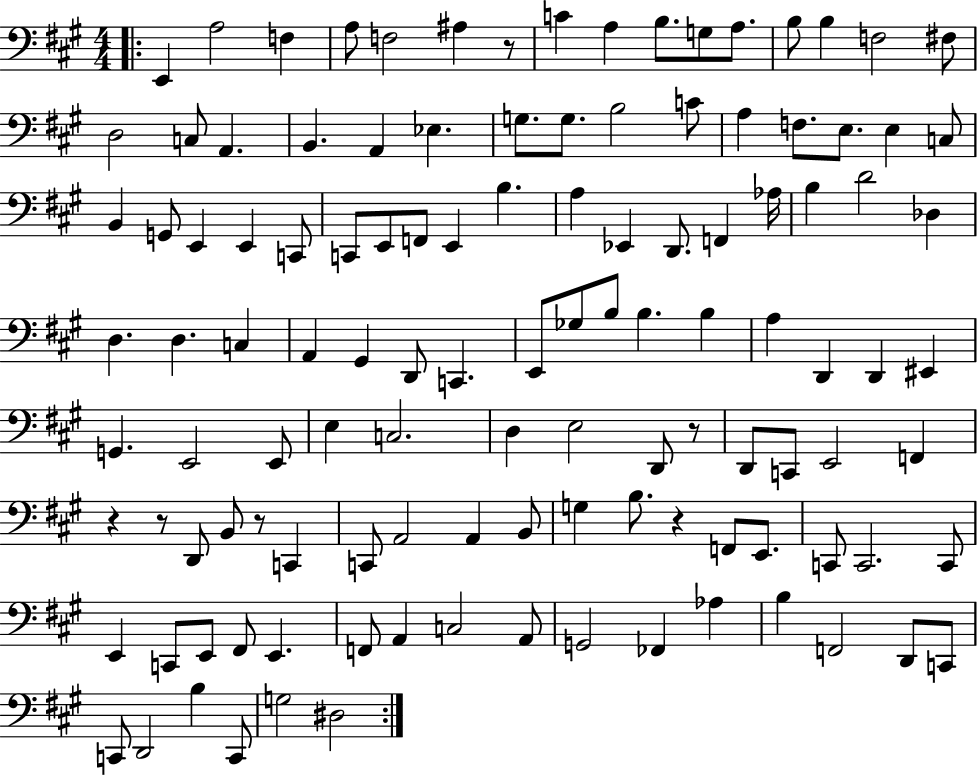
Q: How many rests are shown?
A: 6